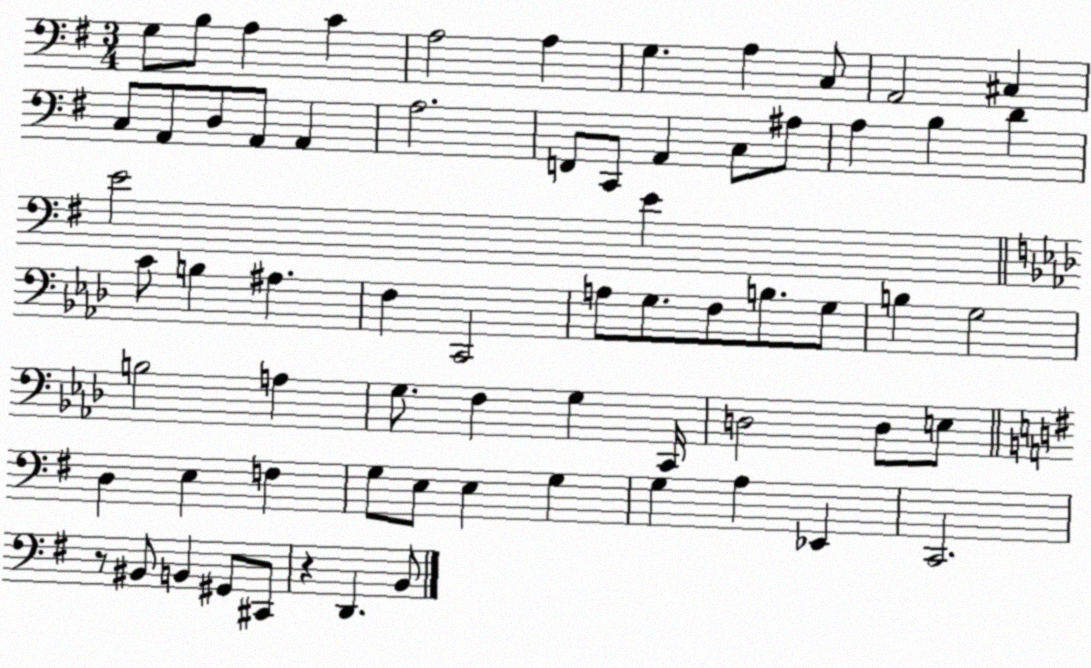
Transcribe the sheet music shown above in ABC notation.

X:1
T:
M:3/4
L:1/8
K:G clef=bass
G, B, A,2 C2 | A,4 A,2 | G,3 A,2 C, | A,,4 ^C,2 |
C, A,, D, A,, A,,2 | A,6 | =F,, C,, A,,2 C, ^A, | A,2 B,2 D2 |
E4 E2 ||
K:Ab clef=bass
C =B,2 ^A,3 | F,2 C,,4 | =A, G,3/2 F, =B,3/2 G, | =B,2 G,4 |
=B,4 =A,2 | G,3/2 F,2 G,2 C,,/2 | =D,4 =D, =E, ||
K:Em clef=bass
D,2 E,2 =F,2 | G, E, E,2 G,2 | G,2 A,2 _E,,2 | C,,6 |
z ^B,, =B,,2 ^G,, ^C,, | z2 D,,3 B,, |]